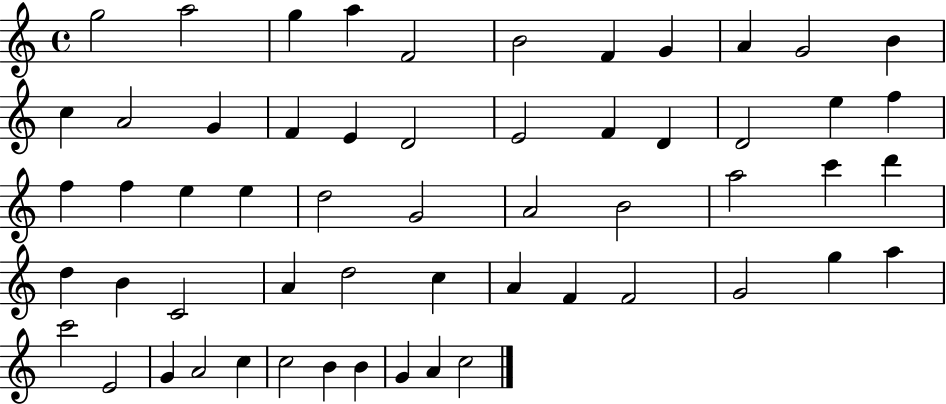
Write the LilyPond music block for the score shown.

{
  \clef treble
  \time 4/4
  \defaultTimeSignature
  \key c \major
  g''2 a''2 | g''4 a''4 f'2 | b'2 f'4 g'4 | a'4 g'2 b'4 | \break c''4 a'2 g'4 | f'4 e'4 d'2 | e'2 f'4 d'4 | d'2 e''4 f''4 | \break f''4 f''4 e''4 e''4 | d''2 g'2 | a'2 b'2 | a''2 c'''4 d'''4 | \break d''4 b'4 c'2 | a'4 d''2 c''4 | a'4 f'4 f'2 | g'2 g''4 a''4 | \break c'''2 e'2 | g'4 a'2 c''4 | c''2 b'4 b'4 | g'4 a'4 c''2 | \break \bar "|."
}